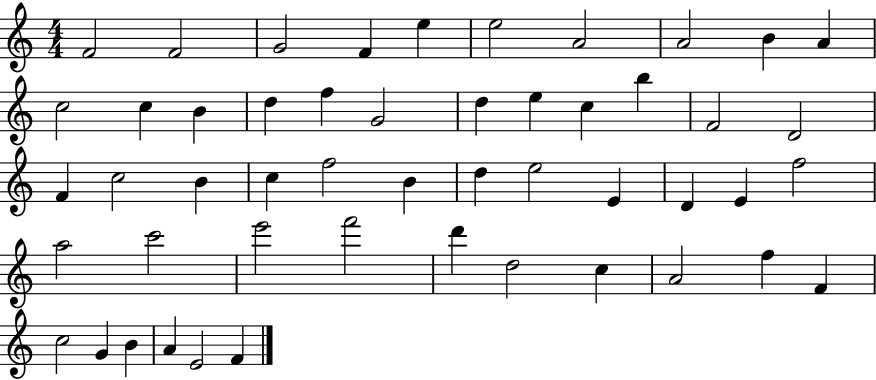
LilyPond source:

{
  \clef treble
  \numericTimeSignature
  \time 4/4
  \key c \major
  f'2 f'2 | g'2 f'4 e''4 | e''2 a'2 | a'2 b'4 a'4 | \break c''2 c''4 b'4 | d''4 f''4 g'2 | d''4 e''4 c''4 b''4 | f'2 d'2 | \break f'4 c''2 b'4 | c''4 f''2 b'4 | d''4 e''2 e'4 | d'4 e'4 f''2 | \break a''2 c'''2 | e'''2 f'''2 | d'''4 d''2 c''4 | a'2 f''4 f'4 | \break c''2 g'4 b'4 | a'4 e'2 f'4 | \bar "|."
}